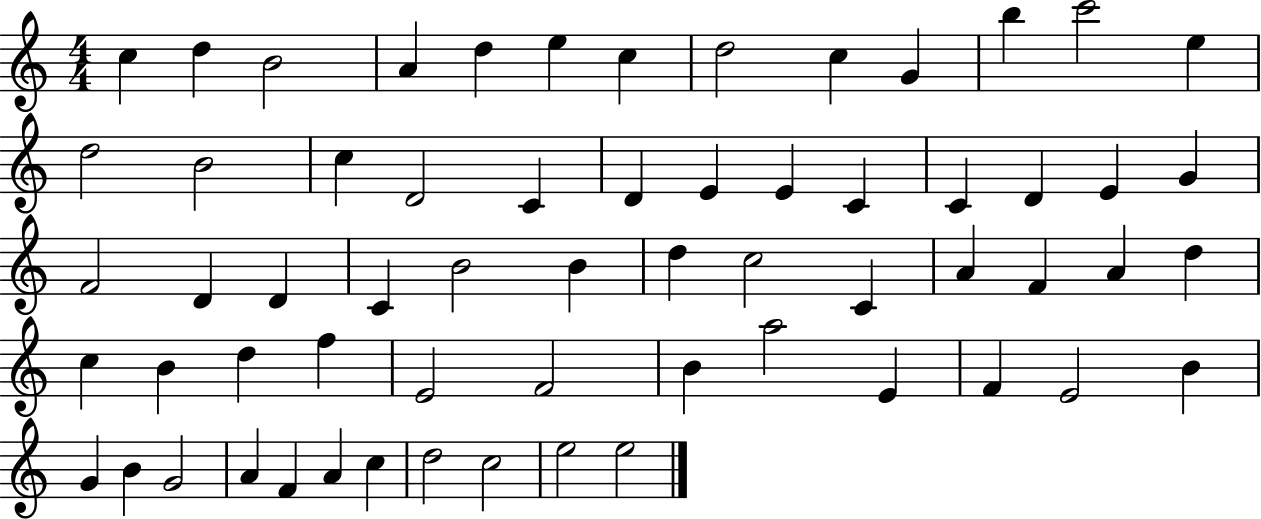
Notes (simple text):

C5/q D5/q B4/h A4/q D5/q E5/q C5/q D5/h C5/q G4/q B5/q C6/h E5/q D5/h B4/h C5/q D4/h C4/q D4/q E4/q E4/q C4/q C4/q D4/q E4/q G4/q F4/h D4/q D4/q C4/q B4/h B4/q D5/q C5/h C4/q A4/q F4/q A4/q D5/q C5/q B4/q D5/q F5/q E4/h F4/h B4/q A5/h E4/q F4/q E4/h B4/q G4/q B4/q G4/h A4/q F4/q A4/q C5/q D5/h C5/h E5/h E5/h